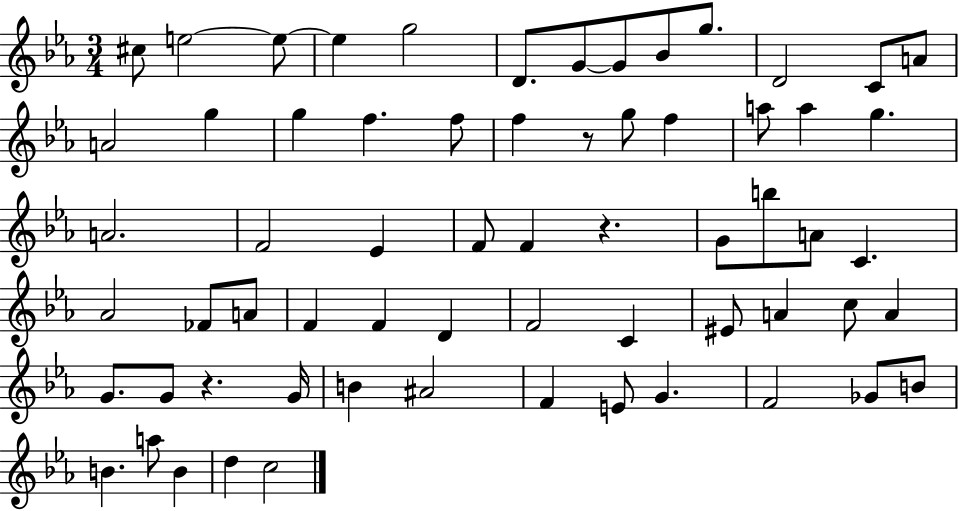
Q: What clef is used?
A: treble